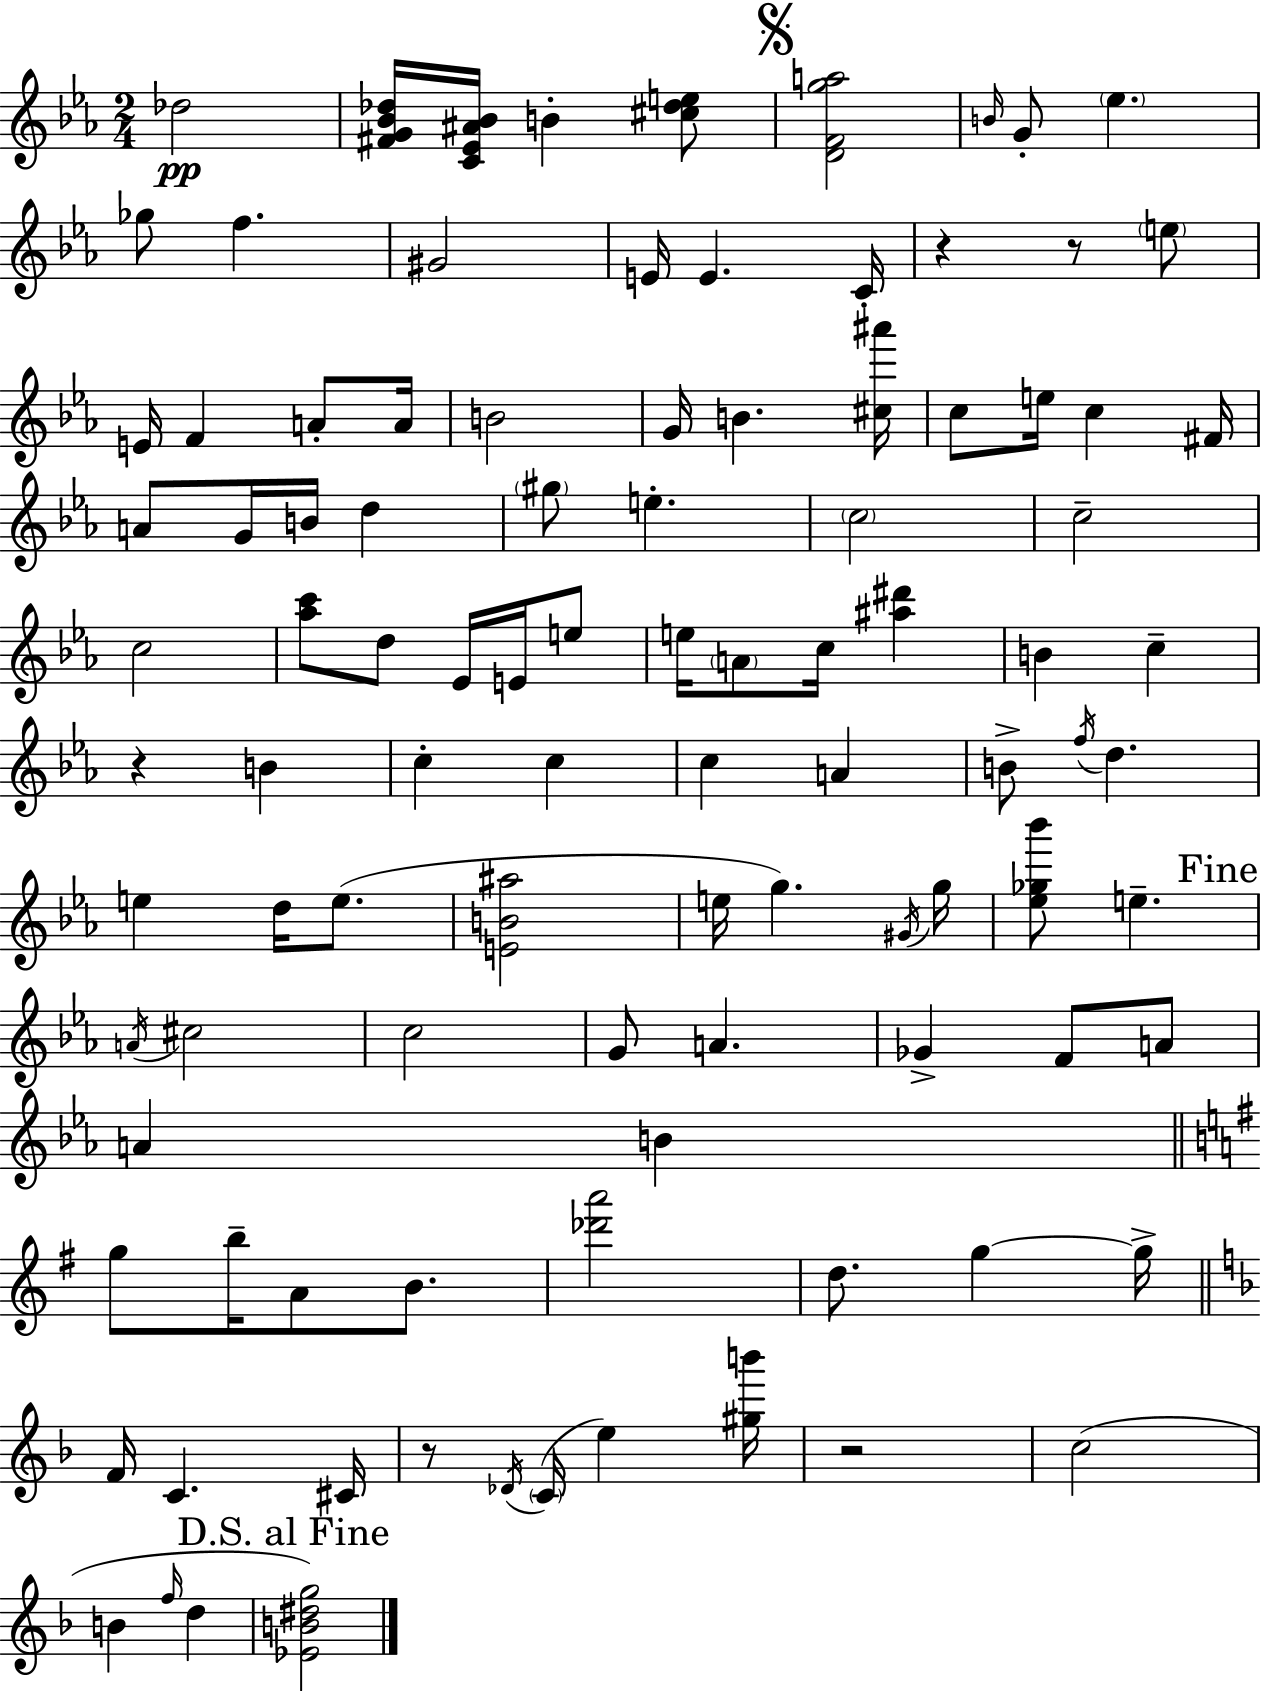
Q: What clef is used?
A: treble